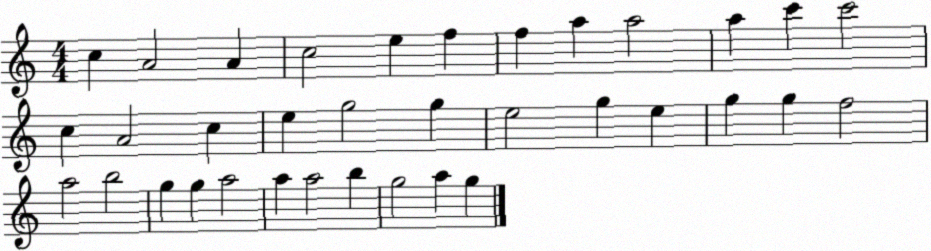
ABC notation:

X:1
T:
M:4/4
L:1/8
K:C
c2 A4 A2 | c4 e2 f2 | f2 a2 a4 | a2 c'2 c'4 |
c2 A4 c2 | e2 g4 g2 | e4 g2 e2 | g2 g2 f4 |
a4 b4 | g2 g2 a4 | a2 a4 b2 | g4 a2 g2 |]